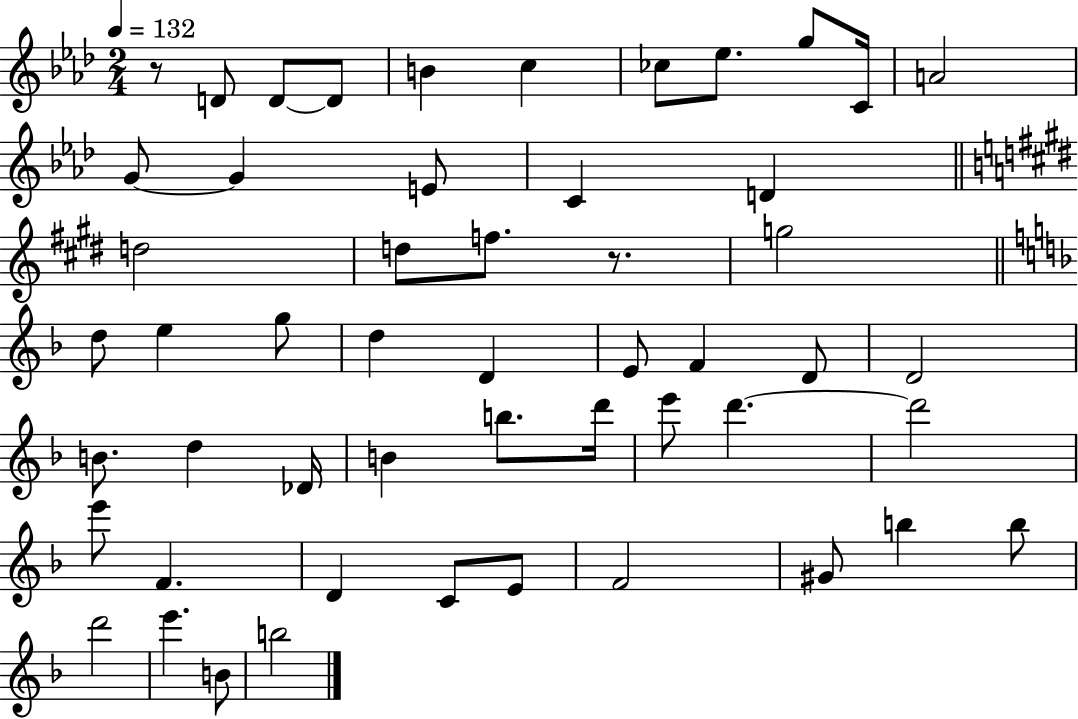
R/e D4/e D4/e D4/e B4/q C5/q Cb5/e Eb5/e. G5/e C4/s A4/h G4/e G4/q E4/e C4/q D4/q D5/h D5/e F5/e. R/e. G5/h D5/e E5/q G5/e D5/q D4/q E4/e F4/q D4/e D4/h B4/e. D5/q Db4/s B4/q B5/e. D6/s E6/e D6/q. D6/h E6/e F4/q. D4/q C4/e E4/e F4/h G#4/e B5/q B5/e D6/h E6/q. B4/e B5/h